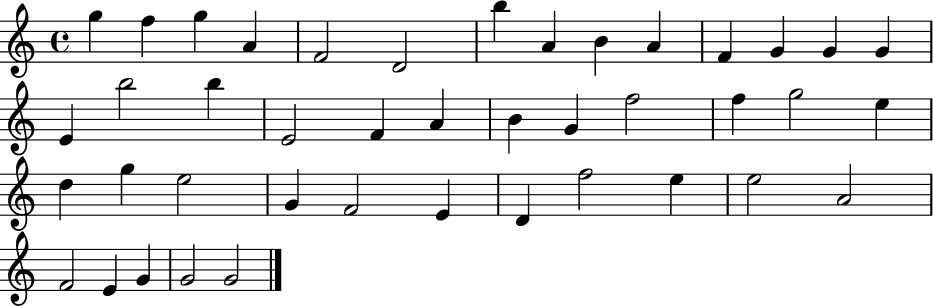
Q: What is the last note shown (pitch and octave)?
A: G4